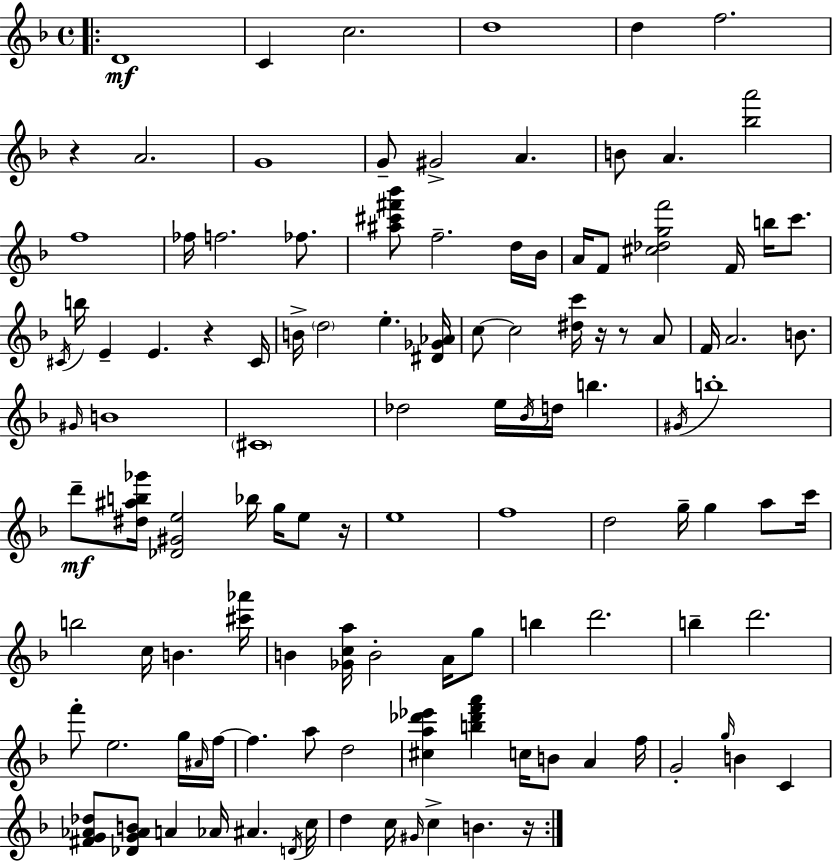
{
  \clef treble
  \time 4/4
  \defaultTimeSignature
  \key d \minor
  \repeat volta 2 { \bar ".|:" d'1\mf | c'4 c''2. | d''1 | d''4 f''2. | \break r4 a'2. | g'1 | g'8-- gis'2-> a'4. | b'8 a'4. <bes'' a'''>2 | \break f''1 | fes''16 f''2. fes''8. | <ais'' cis''' fis''' bes'''>8 f''2.-- d''16 bes'16 | a'16 f'8 <cis'' des'' g'' f'''>2 f'16 b''16 c'''8. | \break \acciaccatura { cis'16 } b''16 e'4-- e'4. r4 cis'16 | b'16-> \parenthesize d''2 e''4.-. <dis' ges' aes'>16 | c''8~ c''2 <dis'' c'''>16 r16 r8 a'8 | f'16 a'2. b'8. | \break \grace { gis'16 } b'1 | \parenthesize cis'1 | des''2 e''16 \acciaccatura { bes'16 } d''16 b''4. | \acciaccatura { gis'16 } b''1-. | \break d'''8--\mf <dis'' ais'' b'' ges'''>16 <des' gis' e''>2 bes''16 g''16 e''8 r16 | e''1 | f''1 | d''2 g''16-- g''4 a''8 c'''16 | \break b''2 c''16 b'4. <cis''' aes'''>16 | b'4 <ges' c'' a''>16 b'2-. a'16 g''8 | b''4 d'''2. | b''4-- d'''2. | \break f'''8-. e''2. g''16 \grace { ais'16 } f''16~ | f''4. a''8 d''2 | <cis'' a'' des''' ees'''>4 <b'' des''' f''' a'''>4 c''16 b'8 a'4 f''16 | g'2-. \grace { g''16 } b'4 c'4 | \break <fis' g' aes' des''>8 <des' g' aes' b'>8 a'4 aes'16 ais'4. \acciaccatura { d'16 } c''16 | d''4 c''16 \grace { gis'16 } c''4-> b'4. r16 | }
}